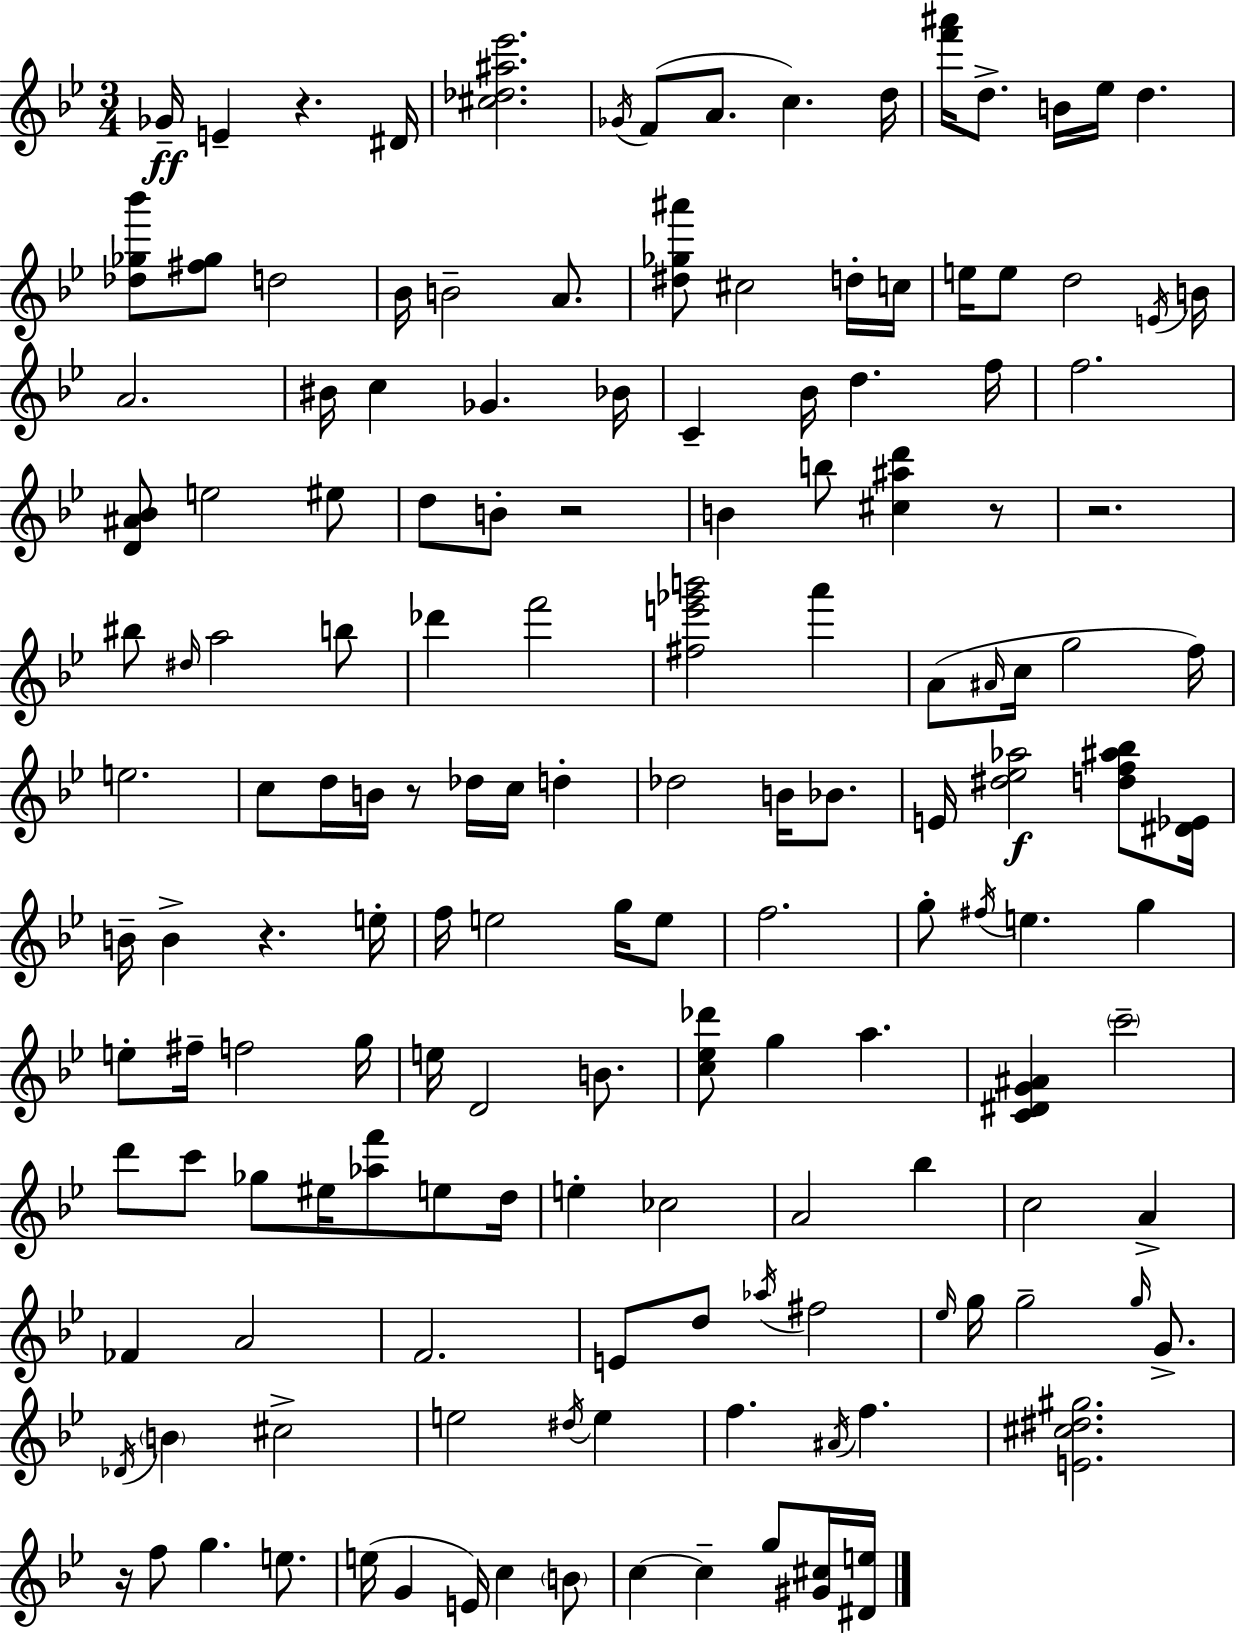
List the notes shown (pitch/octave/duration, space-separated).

Gb4/s E4/q R/q. D#4/s [C#5,Db5,A#5,Eb6]/h. {Gb4/s} F4/e A4/e. C5/q. D5/s [F6,A#6]/s D5/e. B4/s Eb5/s D5/q. [Db5,Gb5,Bb6]/e [F#5,Gb5]/e D5/h Bb4/s B4/h A4/e. [D#5,Gb5,A#6]/e C#5/h D5/s C5/s E5/s E5/e D5/h {E4/s} B4/s A4/h. B#4/s C5/q Gb4/q. Bb4/s C4/q Bb4/s D5/q. F5/s F5/h. [D4,A#4,Bb4]/e E5/h E#5/e D5/e B4/e R/h B4/q B5/e [C#5,A#5,D6]/q R/e R/h. B#5/e {D#5/s} A5/h B5/e Db6/q F6/h [F#5,E6,Gb6,B6]/h A6/q A4/e {A#4/s} C5/s G5/h F5/s E5/h. C5/e D5/s B4/s R/e Db5/s C5/s D5/q Db5/h B4/s Bb4/e. E4/s [D#5,Eb5,Ab5]/h [D5,F5,A#5,Bb5]/e [D#4,Eb4]/s B4/s B4/q R/q. E5/s F5/s E5/h G5/s E5/e F5/h. G5/e {F#5/s} E5/q. G5/q E5/e F#5/s F5/h G5/s E5/s D4/h B4/e. [C5,Eb5,Db6]/e G5/q A5/q. [C4,D#4,G4,A#4]/q C6/h D6/e C6/e Gb5/e E#5/s [Ab5,F6]/e E5/e D5/s E5/q Cb5/h A4/h Bb5/q C5/h A4/q Fb4/q A4/h F4/h. E4/e D5/e {Ab5/s} F#5/h {Eb5/s} G5/s G5/h {G5/s} G4/e. {Db4/s} B4/q C#5/h E5/h {D#5/s} E5/q F5/q. {A#4/s} F5/q. [E4,C#5,D#5,G#5]/h. R/s F5/e G5/q. E5/e. E5/s G4/q E4/s C5/q B4/e C5/q C5/q G5/e [G#4,C#5]/s [D#4,E5]/s